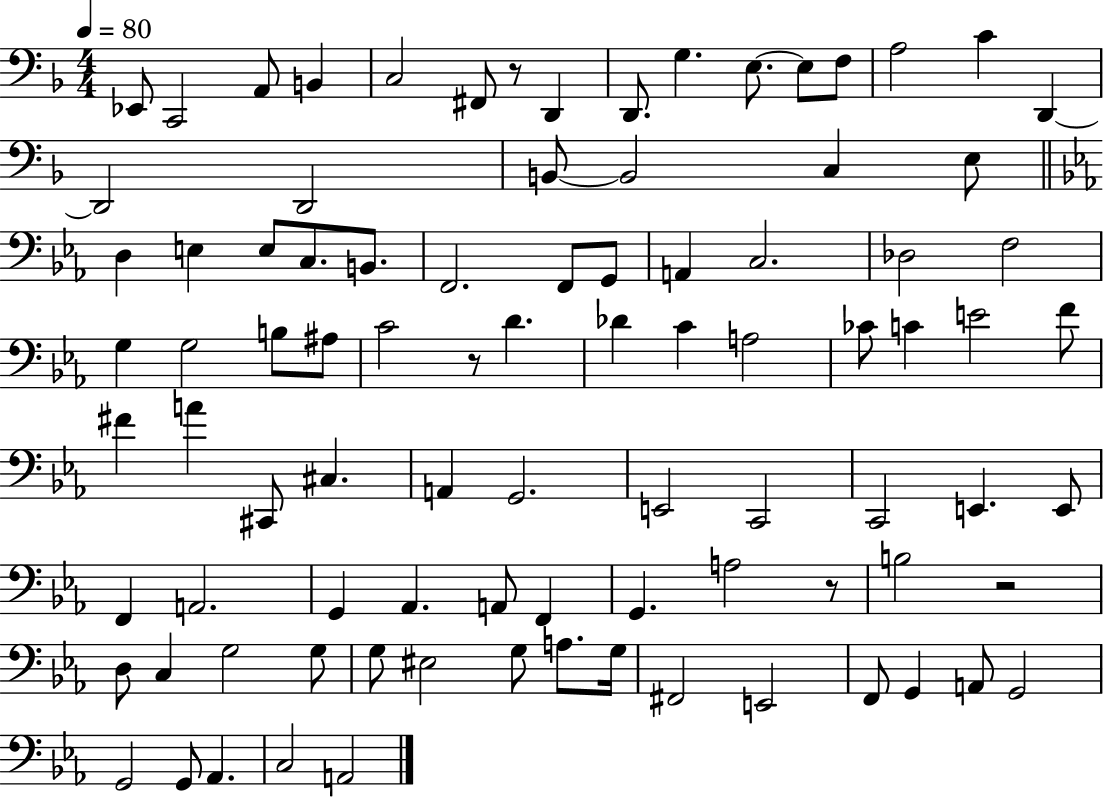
X:1
T:
M:4/4
L:1/8
Q:1/4=80
K:F clef=bass
_E,, C,,4 A,, =B,,2 | C,4 ^F,, z D,,2 | D,,3/2 G,3 E,3/2- E, F, | A,4 C2 D,,2- |
D,,4 D,,4 | =B,,- =B,,4 C,2 E, ||
K:Eb clef=bass
D,2 =E,2 =E, C,3/2 =B,,3/2 | F,,6 F,, G,, | =A,,2 C,6 | _D,4 F,4 |
G,2 G,4 =B, ^A, | C4 z D3 | _D2 C2 =A,4 | _C =C2 =E4 F |
^F2 =A2 ^C,, ^C,3 | =A,,2 G,,6 | =E,,4 C,,4 | C,,4 =E,,3 =E,, |
F,,2 =A,,6 | G,,2 A,,3 =A,, F,,2 | G,,3 =A,4 z | =B,4 z4 |
D, C,2 G,4 G, | G, ^E,4 G, =A,3/2 G,/2 | ^F,,4 =E,,4 | F,, G,,2 =A,, G,,4 |
G,,4 G,, A,,3 | C,4 =A,,4 |]